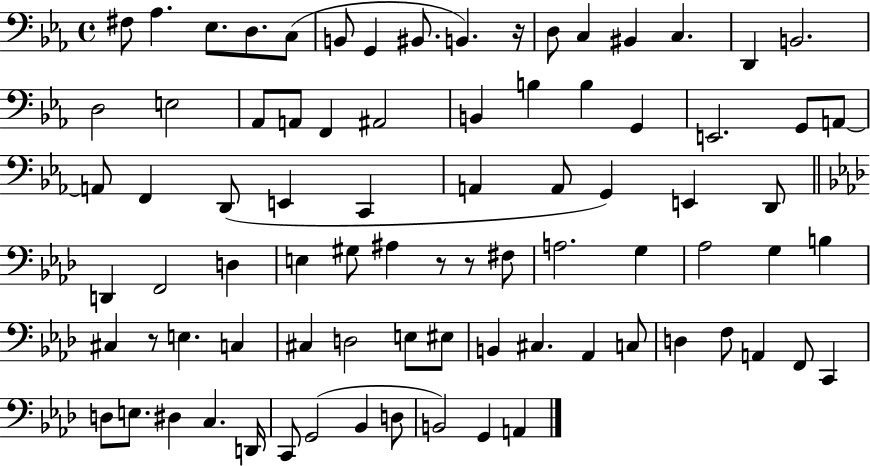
F#3/e Ab3/q. Eb3/e. D3/e. C3/e B2/e G2/q B#2/e. B2/q. R/s D3/e C3/q B#2/q C3/q. D2/q B2/h. D3/h E3/h Ab2/e A2/e F2/q A#2/h B2/q B3/q B3/q G2/q E2/h. G2/e A2/e A2/e F2/q D2/e E2/q C2/q A2/q A2/e G2/q E2/q D2/e D2/q F2/h D3/q E3/q G#3/e A#3/q R/e R/e F#3/e A3/h. G3/q Ab3/h G3/q B3/q C#3/q R/e E3/q. C3/q C#3/q D3/h E3/e E#3/e B2/q C#3/q. Ab2/q C3/e D3/q F3/e A2/q F2/e C2/q D3/e E3/e. D#3/q C3/q. D2/s C2/e G2/h Bb2/q D3/e B2/h G2/q A2/q